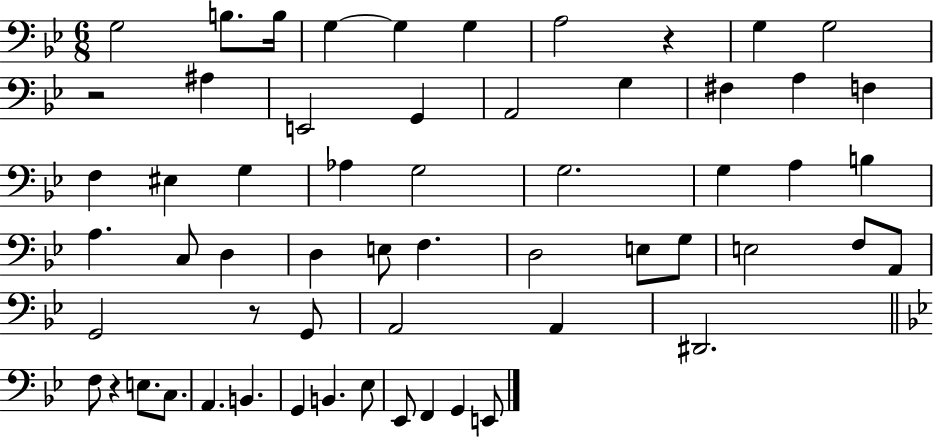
X:1
T:
M:6/8
L:1/8
K:Bb clef=bass
G,4 =B,3/2 =B,/2 | G,2- G,2 G,2 | A,4 z2 | G,2 G,4 |
z4 ^A,2 | =E,,4 G,,2 | A,,4 G,2 | ^F,2 A,2 =F,2 |
F,2 ^E,2 G,2 | _A,2 G,4 | G,6 | G,2 A,2 =B,2 |
A,3 C, D,2 | D,2 =E, F,3 | D,4 =E, G, | =E,4 F, A,, |
G,,4 z G,, | A,,4 A,,2 | ^D,,6 ||
K:Bb clef=bass
F, z2 =E,3/2 C,3/2 | A,,3 =B,,3 | G,,2 =B,,3 E, | E,, F,,2 G,,2 =E,, |]